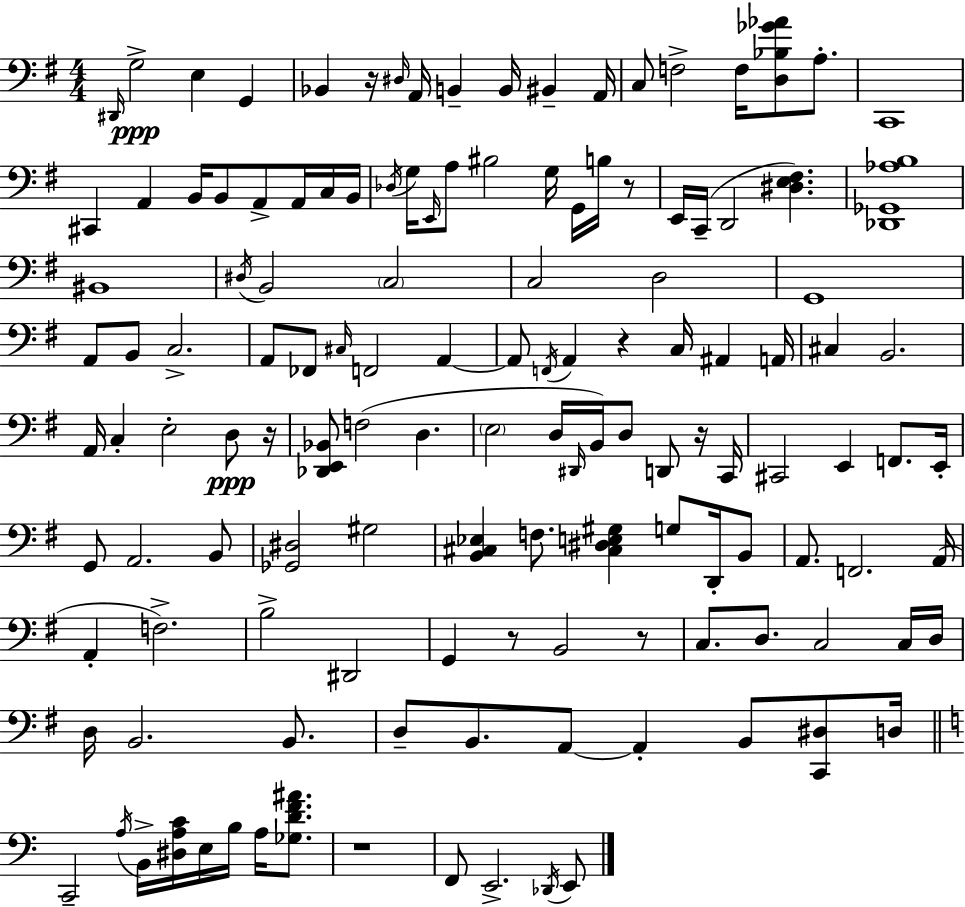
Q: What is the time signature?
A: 4/4